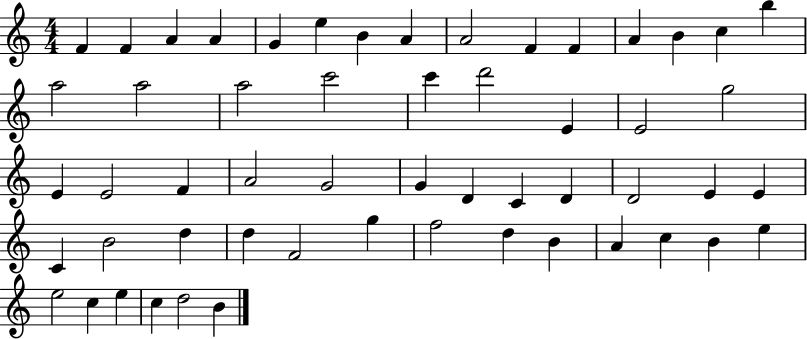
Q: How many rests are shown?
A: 0